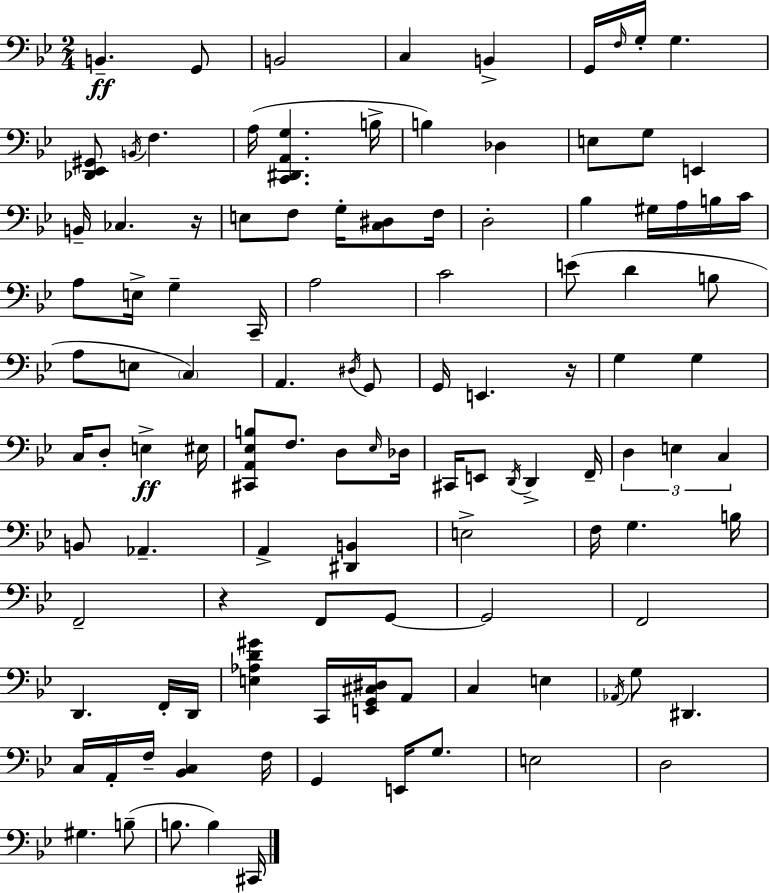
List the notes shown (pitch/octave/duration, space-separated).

B2/q. G2/e B2/h C3/q B2/q G2/s {F3/s} G3/s G3/q. [Db2,Eb2,G#2]/e {B2/s} F3/q. A3/s [C2,D#2,A2,G3]/q. B3/s B3/q Db3/q E3/e G3/e E2/q B2/s Cb3/q. R/s E3/e F3/e G3/s [C3,D#3]/e F3/s D3/h Bb3/q G#3/s A3/s B3/s C4/s A3/e E3/s G3/q C2/s A3/h C4/h E4/e D4/q B3/e A3/e E3/e C3/q A2/q. {D#3/s} G2/e G2/s E2/q. R/s G3/q G3/q C3/s D3/e E3/q E#3/s [C#2,A2,Eb3,B3]/e F3/e. D3/e {Eb3/s} Db3/s C#2/s E2/e {D2/s} D2/q F2/s 3(D3/q E3/q C3/q) B2/e Ab2/q. A2/q [D#2,B2]/q E3/h F3/s G3/q. B3/s F2/h R/q F2/e G2/e G2/h F2/h D2/q. F2/s D2/s [E3,Ab3,D4,G#4]/q C2/s [E2,G2,C#3,D#3]/s A2/e C3/q E3/q {Ab2/s} G3/e D#2/q. C3/s A2/s F3/s [Bb2,C3]/q F3/s G2/q E2/s G3/e. E3/h D3/h G#3/q. B3/e B3/e. B3/q C#2/s